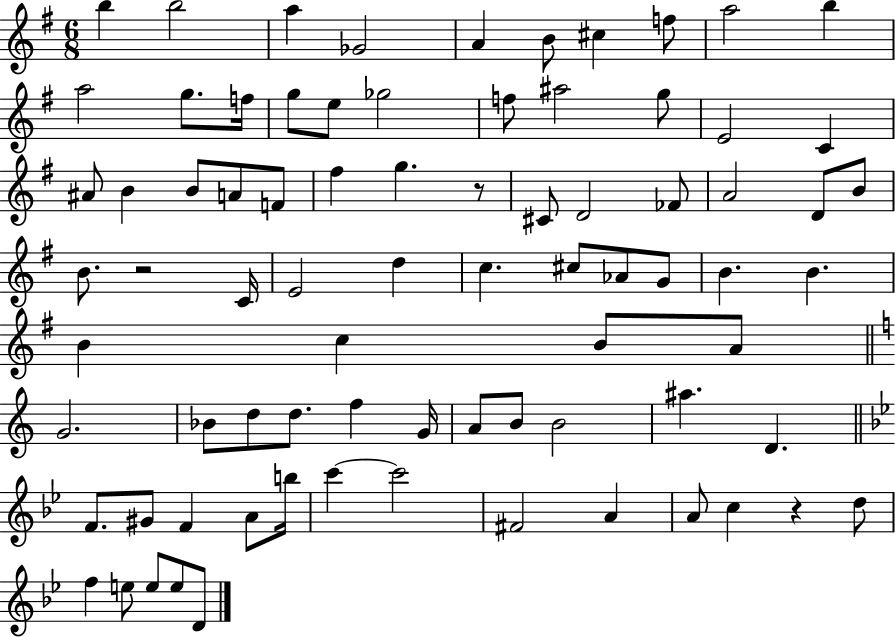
X:1
T:
M:6/8
L:1/8
K:G
b2 b4 | a2 _G4 | A2 B ^c2 =f | a4 b2 |
a4 g3/2 =f/2 | g e _g4 | =f ^a4 g | E4 C2 |
^A B2 B =A =F | f2 g3 z | ^C D4 _F | A4 D B |
B3/2 z4 C/2 | E4 d2 | c3 ^c _A G | B3 B3 |
B2 c2 B A ||
K:C
G6 | _B d d3/2 f2 G/2 | A B B4 | ^a3 D3 ||
K:Gm
F3/2 ^G F2 A =b/2 | c'2- c'4 | ^F4 A2 | A c2 z2 d |
f2 =e =e =e D |]